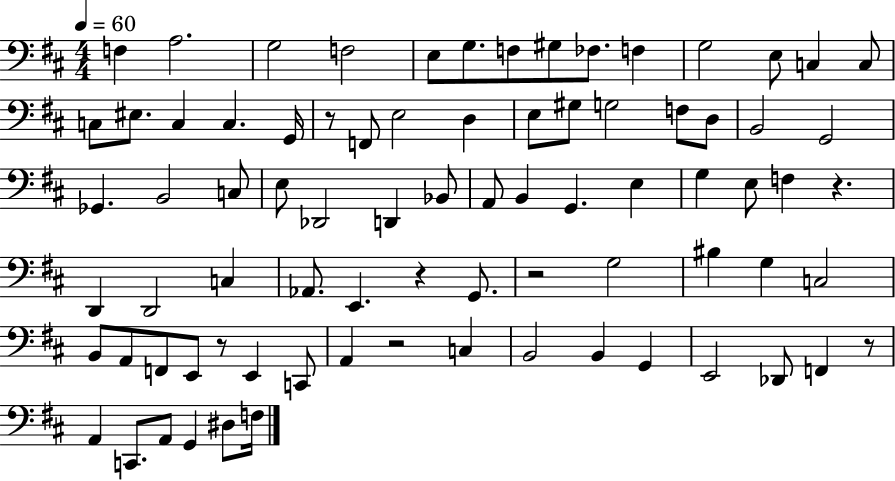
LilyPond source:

{
  \clef bass
  \numericTimeSignature
  \time 4/4
  \key d \major
  \tempo 4 = 60
  f4 a2. | g2 f2 | e8 g8. f8 gis8 fes8. f4 | g2 e8 c4 c8 | \break c8 eis8. c4 c4. g,16 | r8 f,8 e2 d4 | e8 gis8 g2 f8 d8 | b,2 g,2 | \break ges,4. b,2 c8 | e8 des,2 d,4 bes,8 | a,8 b,4 g,4. e4 | g4 e8 f4 r4. | \break d,4 d,2 c4 | aes,8. e,4. r4 g,8. | r2 g2 | bis4 g4 c2 | \break b,8 a,8 f,8 e,8 r8 e,4 c,8 | a,4 r2 c4 | b,2 b,4 g,4 | e,2 des,8 f,4 r8 | \break a,4 c,8. a,8 g,4 dis8 f16 | \bar "|."
}